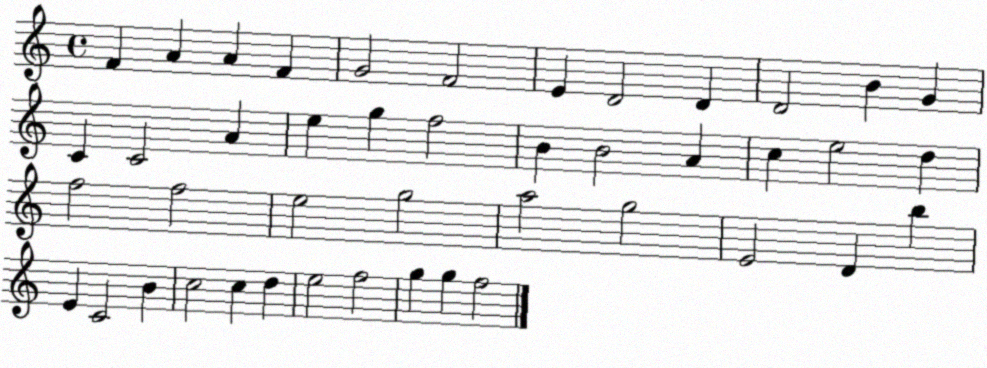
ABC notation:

X:1
T:
M:C
L:1/8
K:C
F2 A2 A2 F2 | G4 F4 | E2 D4 D2 | D4 B2 G2 |
C2 C4 A2 | e2 g2 f4 | B2 B4 A2 | c2 e4 d2 |
f4 f4 | e4 g4 | a4 g4 | E4 D2 b2 |
E2 C4 B2 | c4 c2 d2 | e4 f4 | g2 g2 f4 |]